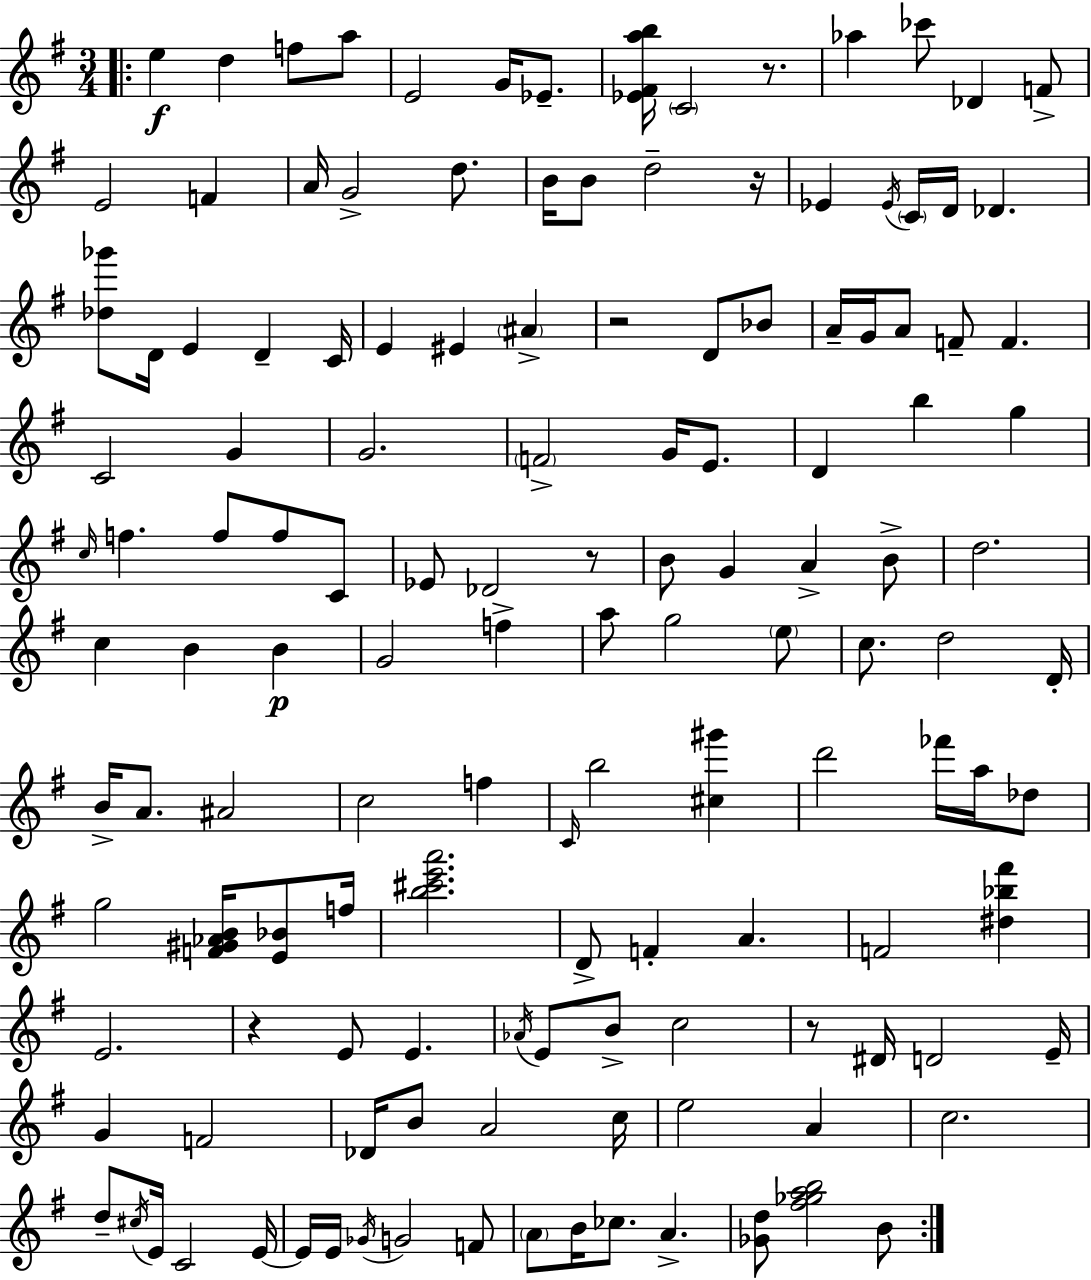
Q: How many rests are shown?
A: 6